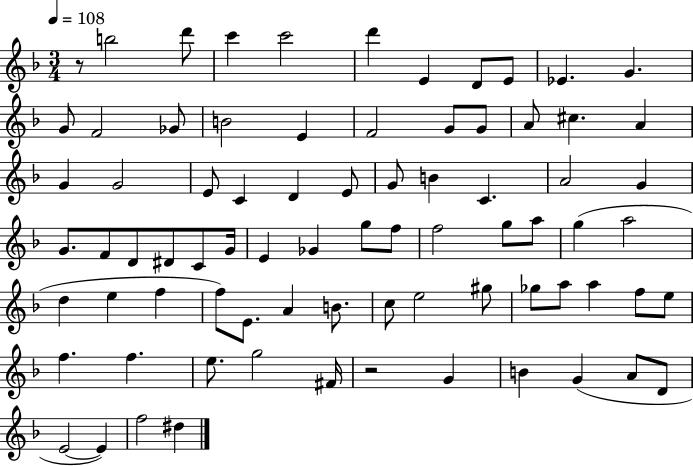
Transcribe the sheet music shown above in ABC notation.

X:1
T:
M:3/4
L:1/8
Q:1/4=108
K:F
z =b4 d' | c'2 c'4 | d'2 E2 D E | _E3 G3 |
G F4 _G | =B4 E2 | F4 G G | A ^c3 A2 |
G2 G4 | E C2 D2 E | G =B2 C3 | A4 G2 |
G3/2 F D ^D C G/2 | E2 _G2 =g f | f4 g a | (g2 a4 |
d2 e2 f2 | f) E3/2 A2 =B3/2 | c e4 ^g | _g a a2 f e |
f3 f3 | e3/2 g4 ^F/2 | z4 G2 | =B2 (G2 A D |
E4- E2) | f4 ^d2 |]